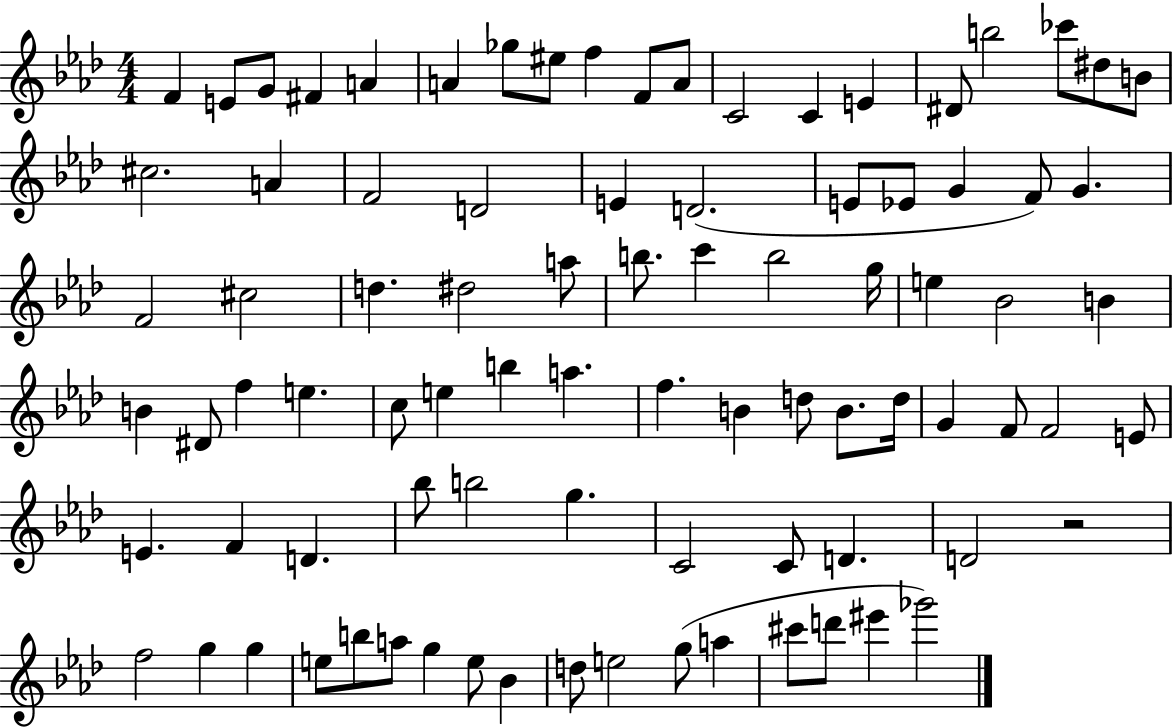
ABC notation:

X:1
T:
M:4/4
L:1/8
K:Ab
F2 =E G ^F2 =A2 | =A2 _g ^e f2 F =A | C4 C2 =E2 | ^D =b4 _c' ^d =B |
^c6 =A2 | F4 =D4 | =E2 (=D6 | =E _E G2 F) G3 |
F4 ^c4 | =d3 ^d4 =a | =b3/2 c'2 =b4 g/2 | =e2 B4 =B2 |
=B2 ^D f2 =e3 | c =e2 =b2 =a3 | f3 =B2 =d =B3/2 =d/2 | G2 F F4 =E |
=E3 F2 =D3 | b =b4 g3 | C4 C =D3 | =D4 z4 |
f4 g2 g2 | =e =b =a g2 =e _B2 | =d =e4 (g =a2 | ^c' =d' ^e'2 _g'4) |]